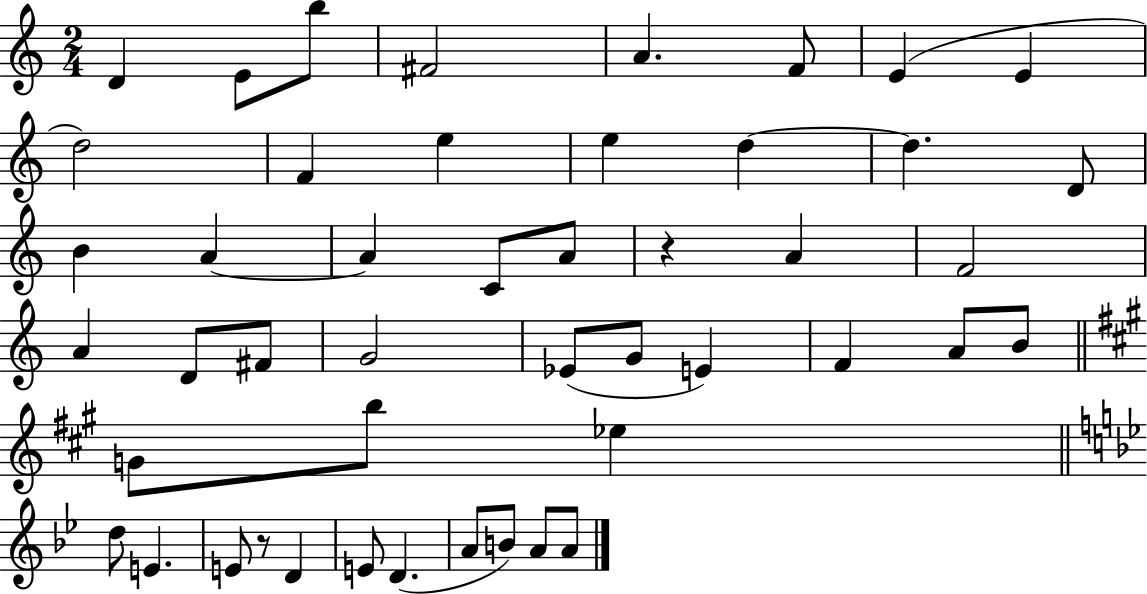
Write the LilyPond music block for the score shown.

{
  \clef treble
  \numericTimeSignature
  \time 2/4
  \key c \major
  d'4 e'8 b''8 | fis'2 | a'4. f'8 | e'4( e'4 | \break d''2) | f'4 e''4 | e''4 d''4~ | d''4. d'8 | \break b'4 a'4~ | a'4 c'8 a'8 | r4 a'4 | f'2 | \break a'4 d'8 fis'8 | g'2 | ees'8( g'8 e'4) | f'4 a'8 b'8 | \break \bar "||" \break \key a \major g'8 b''8 ees''4 | \bar "||" \break \key bes \major d''8 e'4. | e'8 r8 d'4 | e'8 d'4.( | a'8 b'8) a'8 a'8 | \break \bar "|."
}